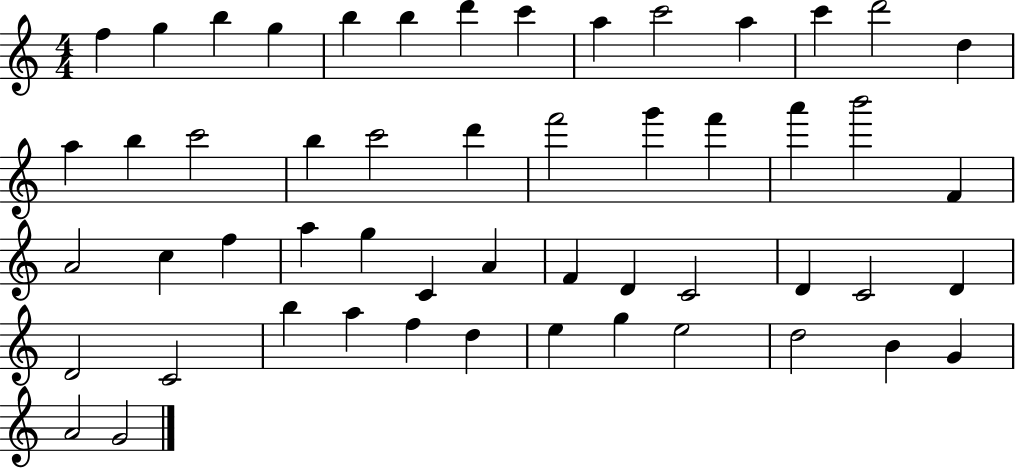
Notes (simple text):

F5/q G5/q B5/q G5/q B5/q B5/q D6/q C6/q A5/q C6/h A5/q C6/q D6/h D5/q A5/q B5/q C6/h B5/q C6/h D6/q F6/h G6/q F6/q A6/q B6/h F4/q A4/h C5/q F5/q A5/q G5/q C4/q A4/q F4/q D4/q C4/h D4/q C4/h D4/q D4/h C4/h B5/q A5/q F5/q D5/q E5/q G5/q E5/h D5/h B4/q G4/q A4/h G4/h